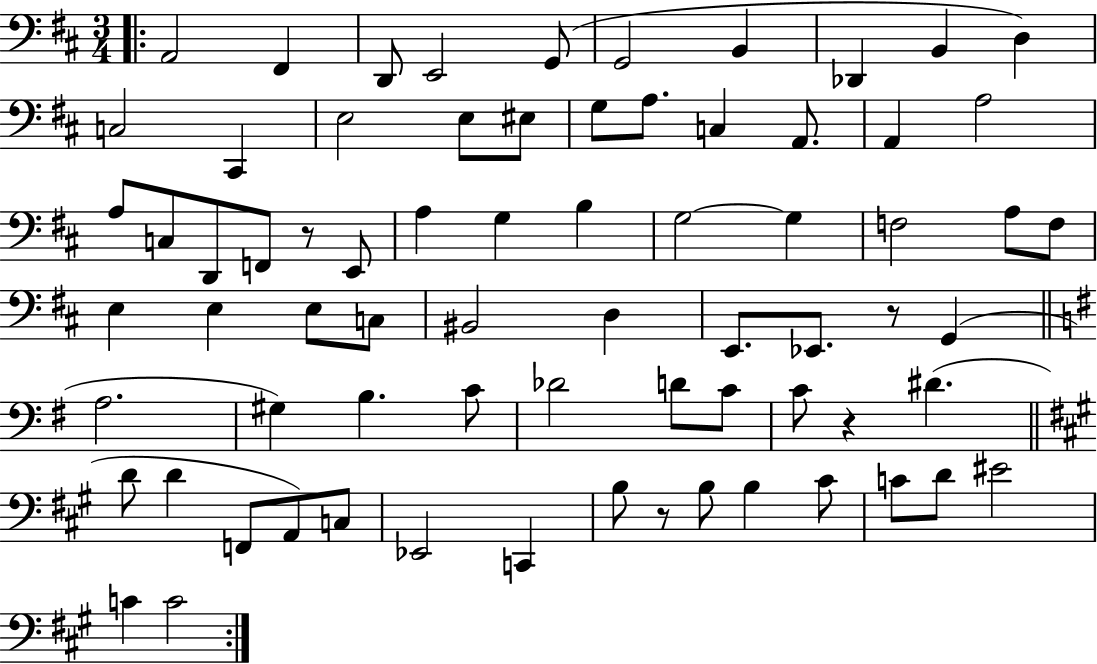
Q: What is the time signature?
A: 3/4